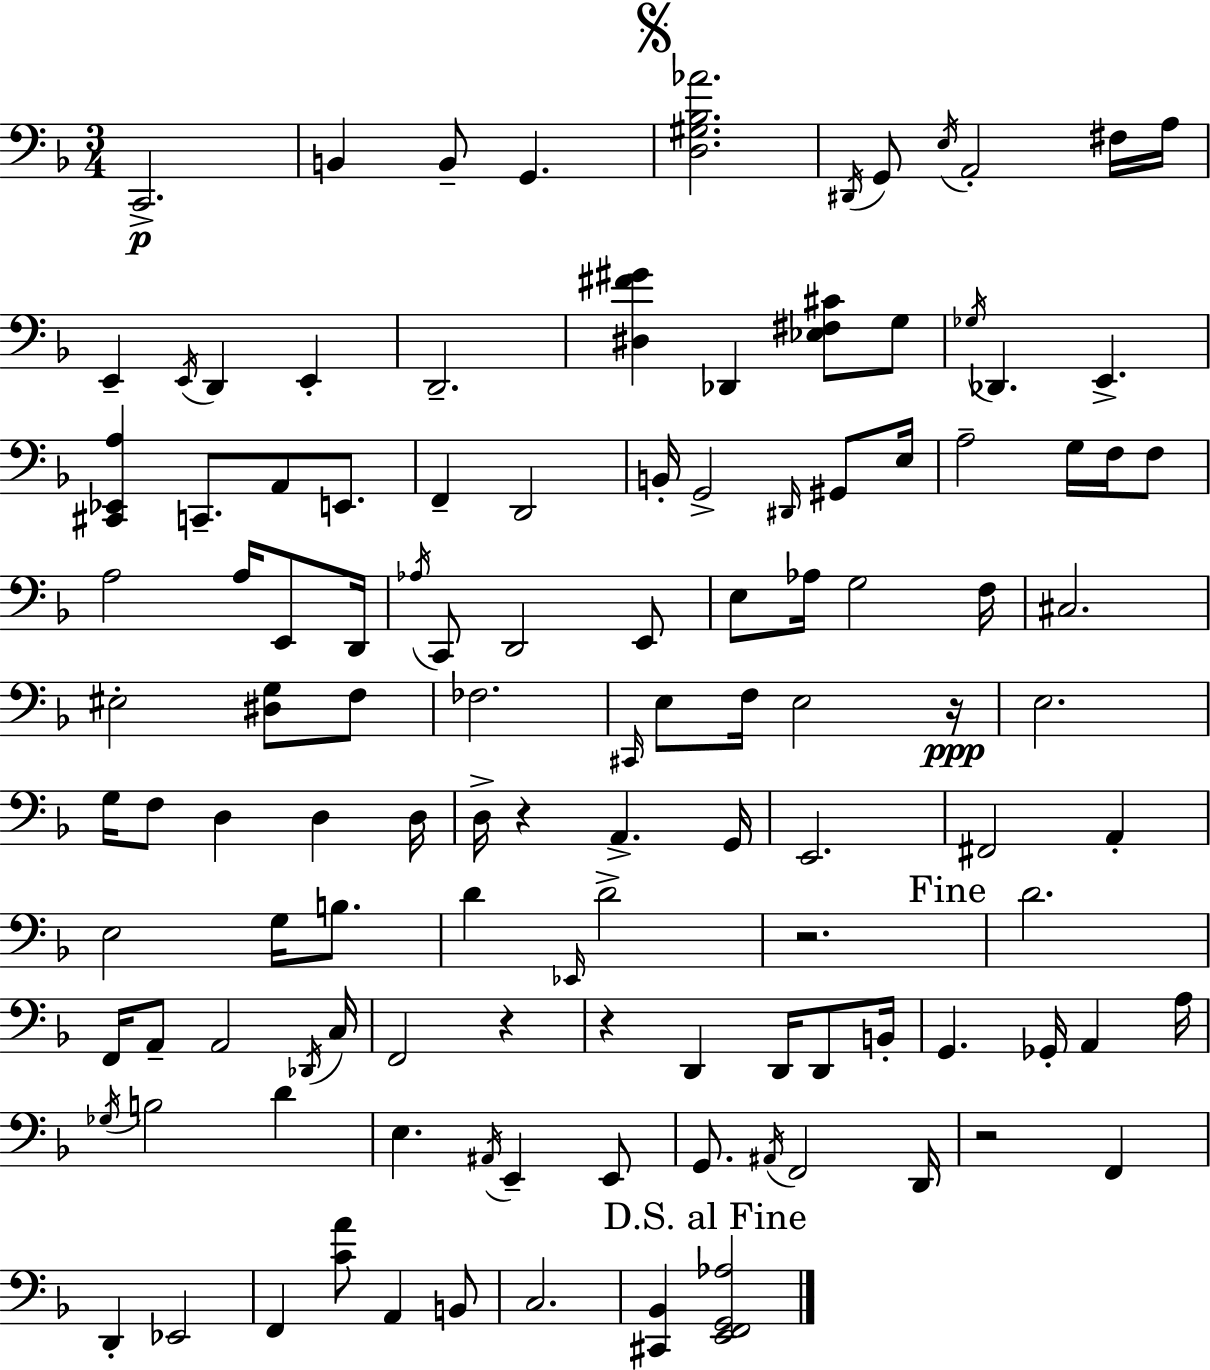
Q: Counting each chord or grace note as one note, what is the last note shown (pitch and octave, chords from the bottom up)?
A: [E2,F2,G2,Ab3]